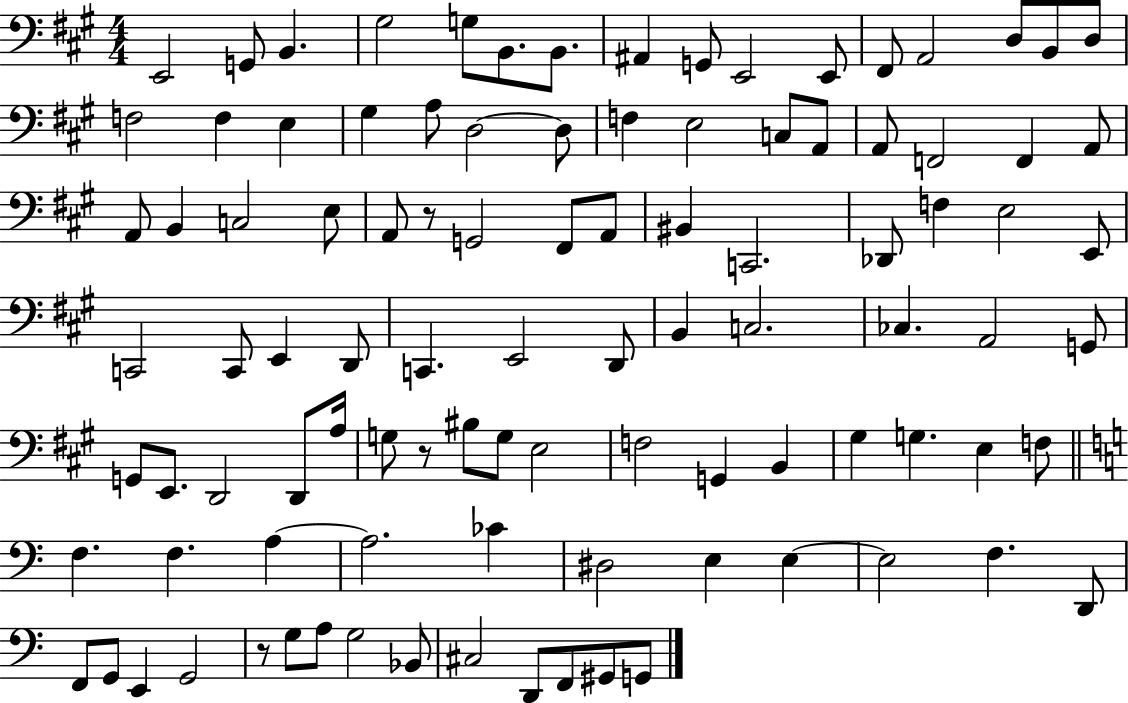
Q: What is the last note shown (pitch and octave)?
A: G2